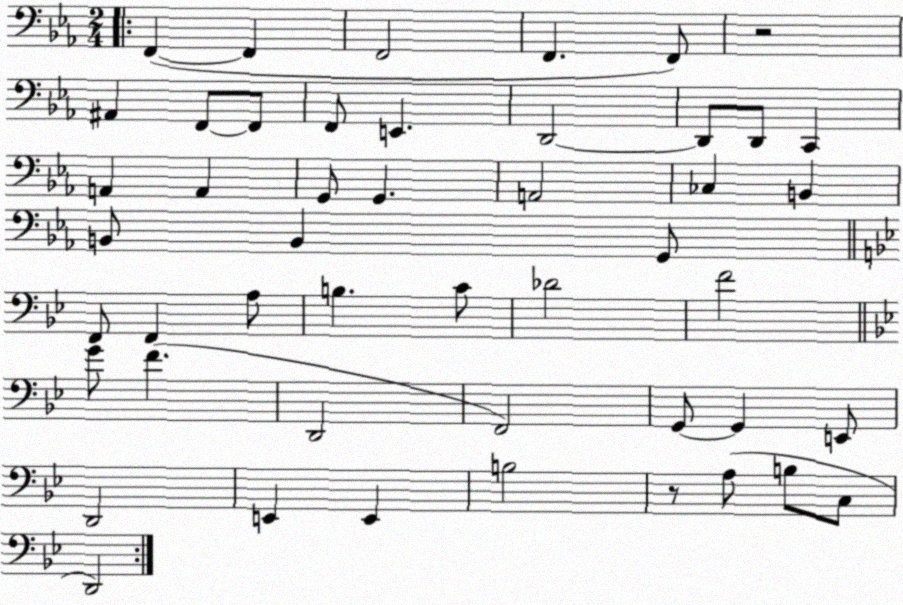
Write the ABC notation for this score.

X:1
T:
M:2/4
L:1/8
K:Eb clef=bass
|: (F,,2- F,,2 | F,,4 | F,,3 F,,) | z4 |
^A,,2 F,,- F,, | F,, =E,,3 | D,,4- | D,, D,, C,,2 |
=A,,2 =A,,2 | G,, G,,3 | =A,,4 | _C,2 =B,,2 |
=B,, =B,,2 G,, ||
K:Bb clef=bass
F,, F,,2 A, | =B,3 C | _D4 | F4 ||
K:Bb clef=bass
G (F3 | D,,4 | F,,4) | G,,- G,,2 =E,, |
D,,4 | =E,,2 =E,,2 | =B,4 | z (A, =B, C, |
D,,4) :|